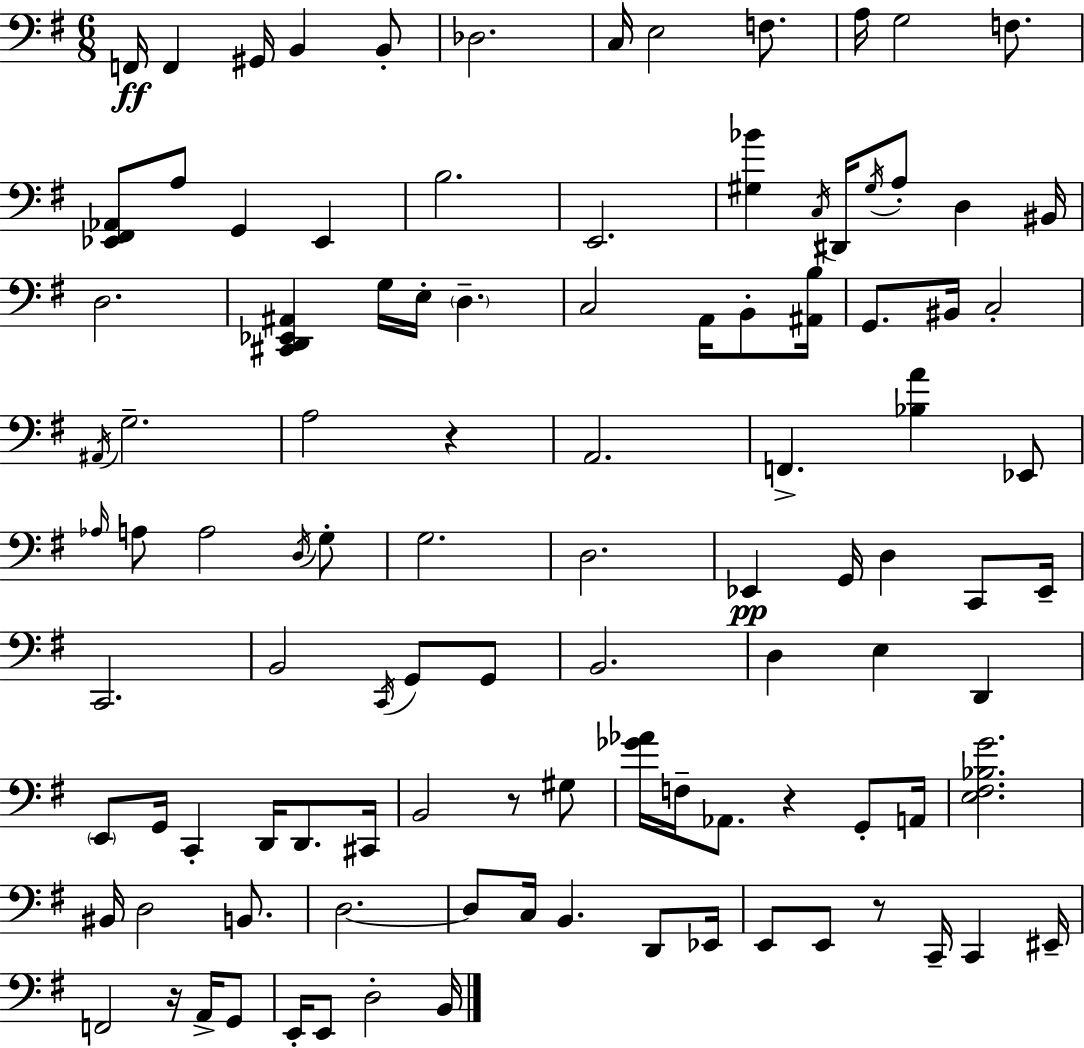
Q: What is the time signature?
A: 6/8